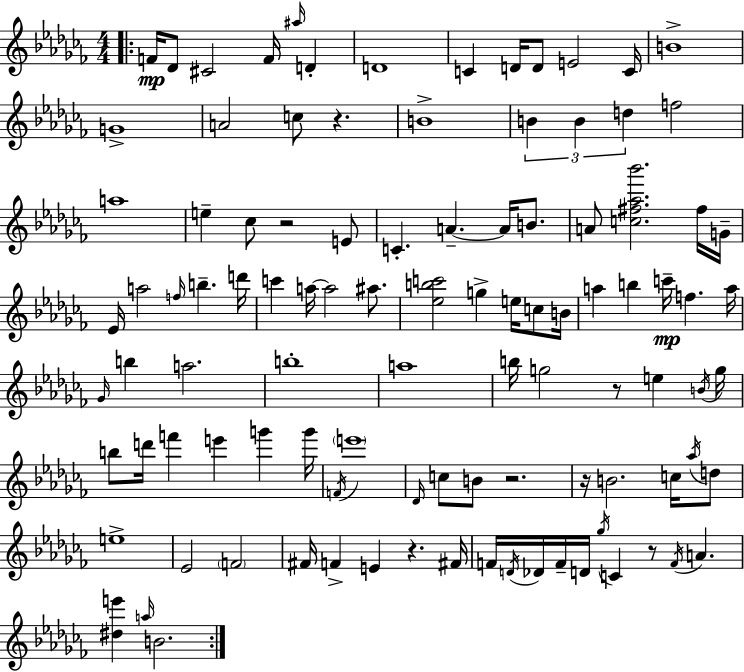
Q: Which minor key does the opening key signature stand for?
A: Ab minor